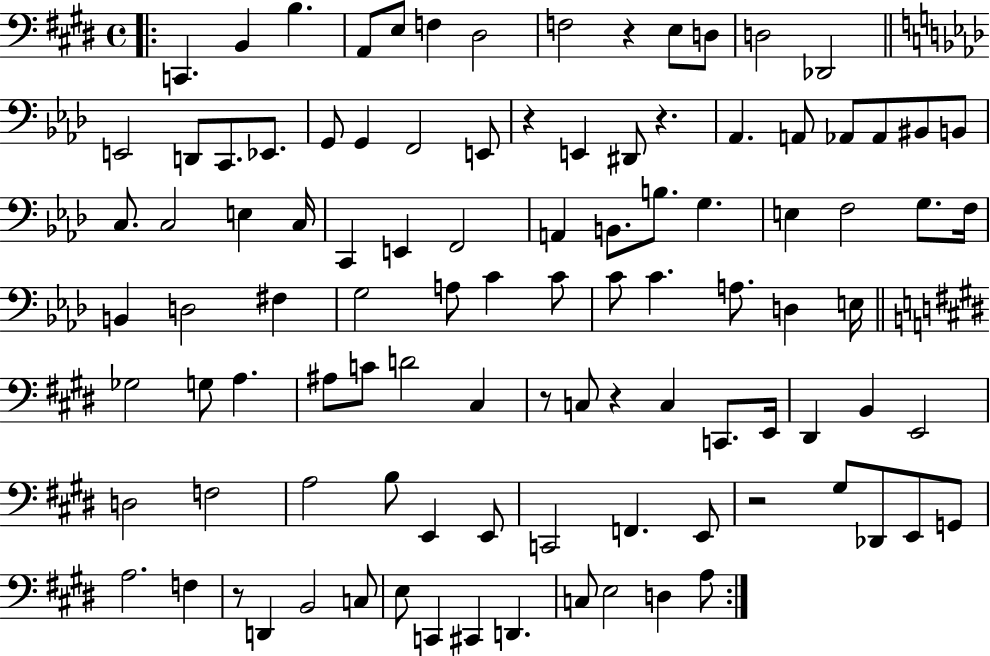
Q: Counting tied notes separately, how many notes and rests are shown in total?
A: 102